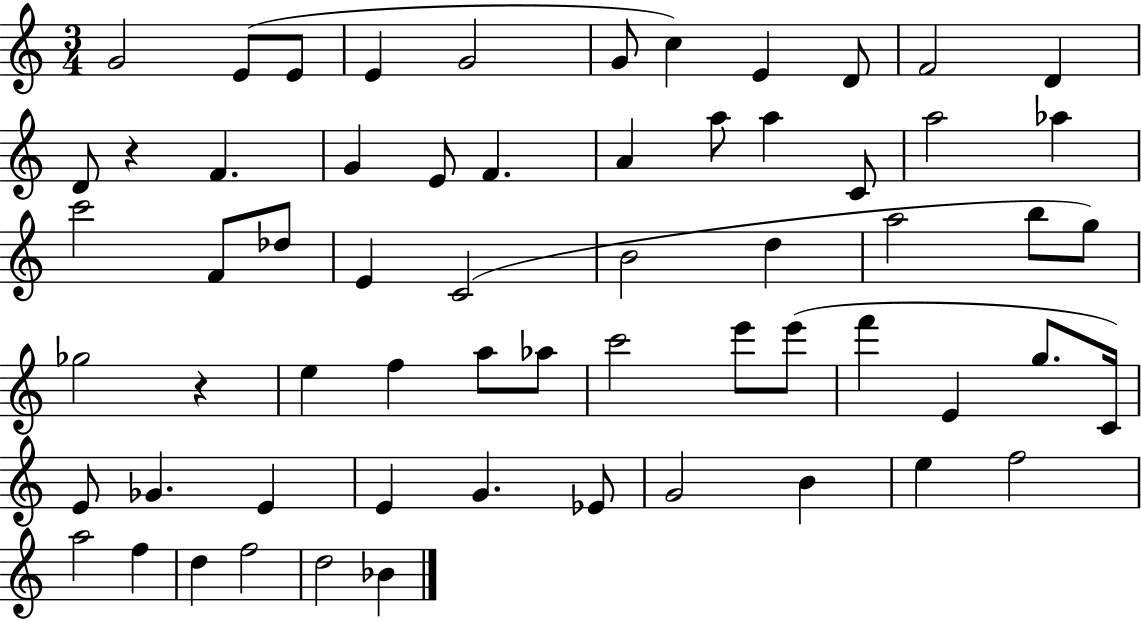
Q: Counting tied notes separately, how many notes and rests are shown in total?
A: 62